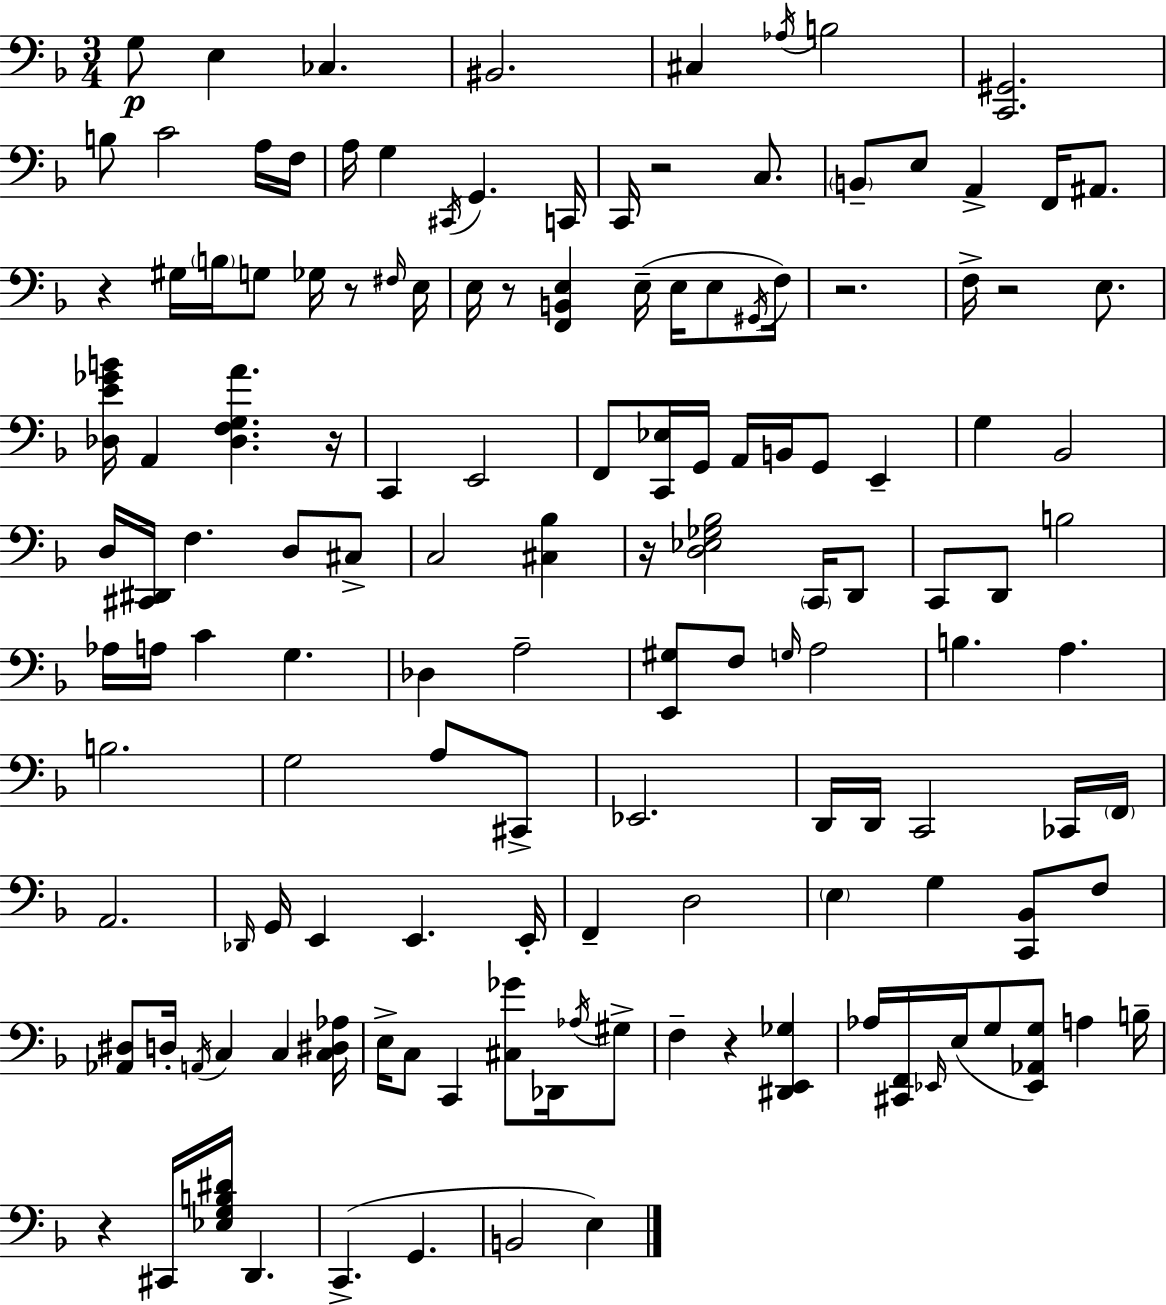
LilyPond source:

{
  \clef bass
  \numericTimeSignature
  \time 3/4
  \key f \major
  g8\p e4 ces4. | bis,2. | cis4 \acciaccatura { aes16 } b2 | <c, gis,>2. | \break b8 c'2 a16 f16 | a16 g4 \acciaccatura { cis,16 } g,4. c,16 | c,16 r2 c8. | \parenthesize b,8-- e8 a,4-> f,16 ais,8. | \break r4 gis16 \parenthesize b16 g8 ges16 r8 \grace { fis16 } e16 | e16 r8 <f, b, e>4 e16--( e16 e8 \acciaccatura { gis,16 } f16) | r2. | f16-> r2 e8. | \break <des e' ges' b'>16 a,4 <des f g a'>4. r16 | c,4 e,2 | f,8 <c, ees>16 g,16 a,16 b,16 g,8 e,4-- | g4 bes,2 | \break d16 <cis, dis,>16 f4. d8 cis8-> | c2 <cis bes>4 | r16 <d ees ges bes>2 \parenthesize c,16 d,8 | c,8 d,8 b2 | \break aes16 a16 c'4 g4. | des4 a2-- | <e, gis>8 f8 \grace { g16 } a2 | b4. a4. | \break b2. | g2 a8 cis,8-> | ees,2. | d,16 d,16 c,2 ces,16 \parenthesize f,16 | \break a,2. | \grace { des,16 } g,16 e,4 e,4. e,16-. | f,4-- d2 | \parenthesize e4 g4 <c, bes,>8 f8 | \break <aes, dis>8 d16-. \acciaccatura { a,16 } c4 c4 <c dis aes>16 | e16-> c8 c,4 <cis ges'>8 des,16 \acciaccatura { aes16 } gis8-> | f4-- r4 <dis, e, ges>4 | aes16 <cis, f,>16 \grace { ees,16 }( e16 g8 <ees, aes, g>8) a4 b16-- | \break r4 cis,16 <ees g b dis'>16 d,4. | c,4.->( g,4. | b,2 e4) | \bar "|."
}